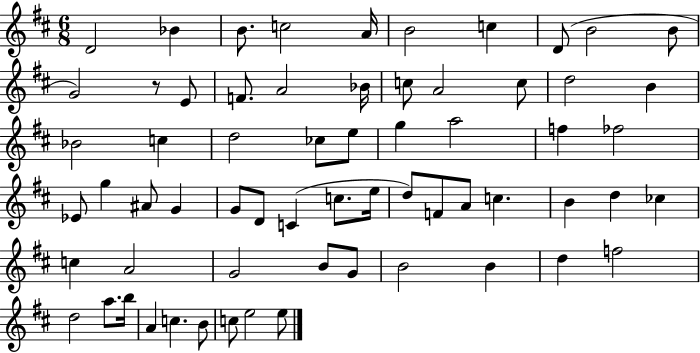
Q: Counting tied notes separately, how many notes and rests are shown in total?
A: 64